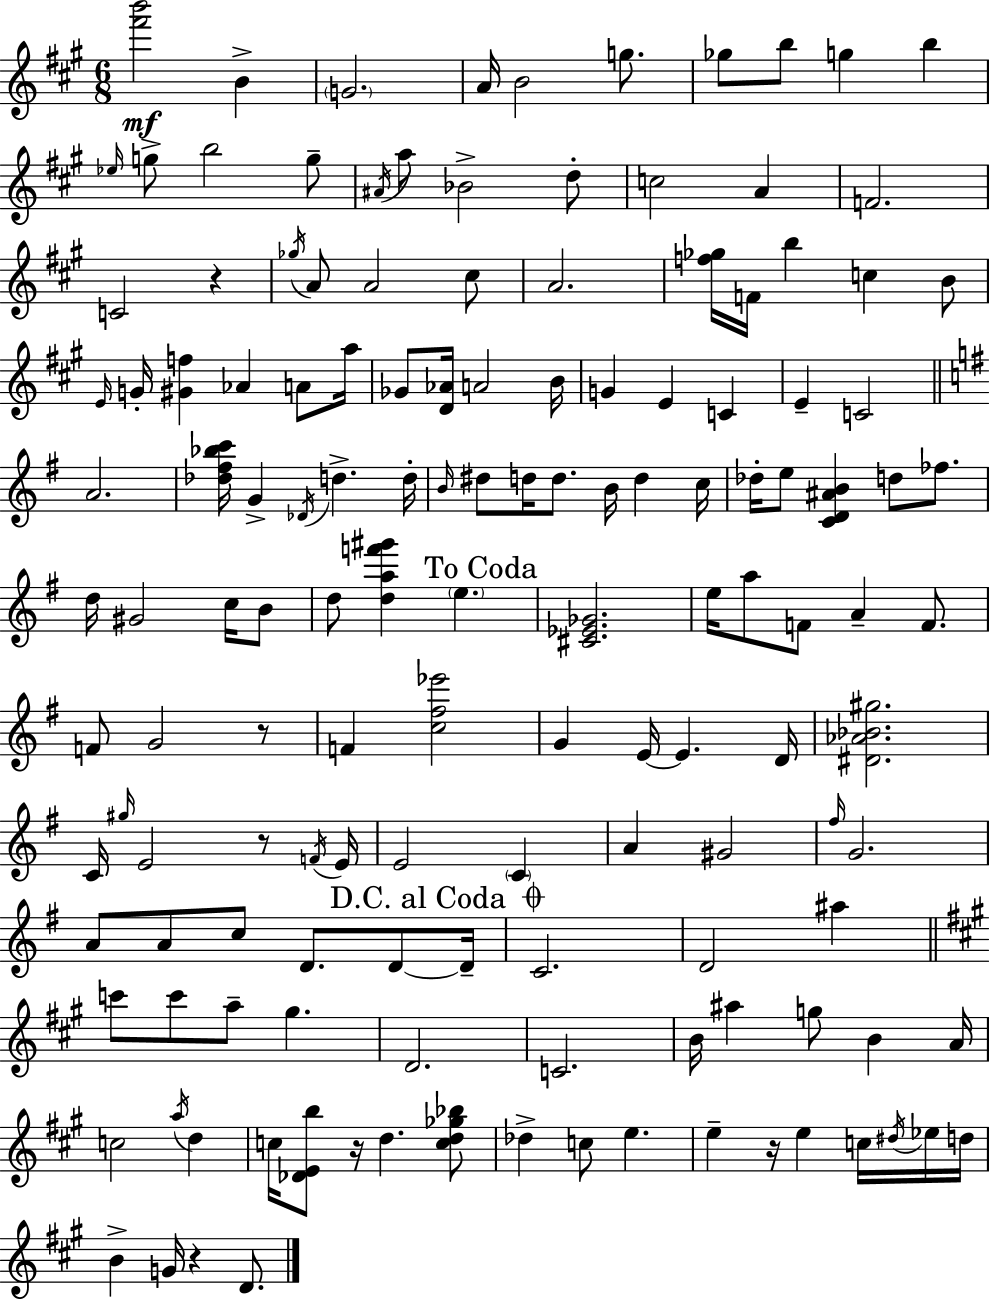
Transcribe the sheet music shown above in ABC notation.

X:1
T:
M:6/8
L:1/8
K:A
!mf![f'b']4 !accent!B2 | =G6 | A/2 B4 =g3/2 | _g b =g2 b2 |
{_e/2} !accent!=g b4 !tenuto!=g | {/^A/2} =a !accent!_B4 .d | =c4 A2 | =F6 |
=C4 z2 | {/_g/2} A A4 c | A6 | [=f_g]/2 =F/2 b2 =c2 B |
{E/2} .=G/2 [^G=f]2 _A2 =A =a/2 | _G [D_A]/2 =A4 B/2 | =G2 E2 =C2 | !tenuto!E2 =C4 ||
K:Em
A6 | [_df_bc']/2 !accent!G2 {/_D/2} !accent!=d3 .=d/2 | {B/2} ^d =d/2 =d3/2 B/2 =d2 c/2 | ._d/2 e [C=D^AB]2 =d _f3/2 |
d/2 ^G4 c/2 B | d [da=f'^g']2 e3 "^To Coda"| [^C_E_G]6 | e/2 a =F !tenuto!A2 =F3/2 |
=F G4 z | =F2 [c^f_e']4 | G2 E/2- E3 D/2 | [^D_A_B^g]6 |
C/2 {^g/2} E4 z {/=F/2} E/2 | E4 C2 | A2 ^G4 | {f/2} G6 |
A A c D3/2 D- !tenuto!D/2 "^D.C. al Coda"| !coda!C6 | D4 ^a2 ||
K:A
=c' =c' !tenuto!a g3 | D6 | =C6 | B/2 ^a2 =g B2 =A/2 |
=c4 {/a/2} d2 | =c/2 [_DEb] z/2 =d3 [=c=d_g_b] | !accent!_d2 =c e3 | !tenuto!e2 z/2 e2 =c/2 {/^d/2} _e/2 =d/2 |
!accent!B2 =G/2 z2 D3/2 |]